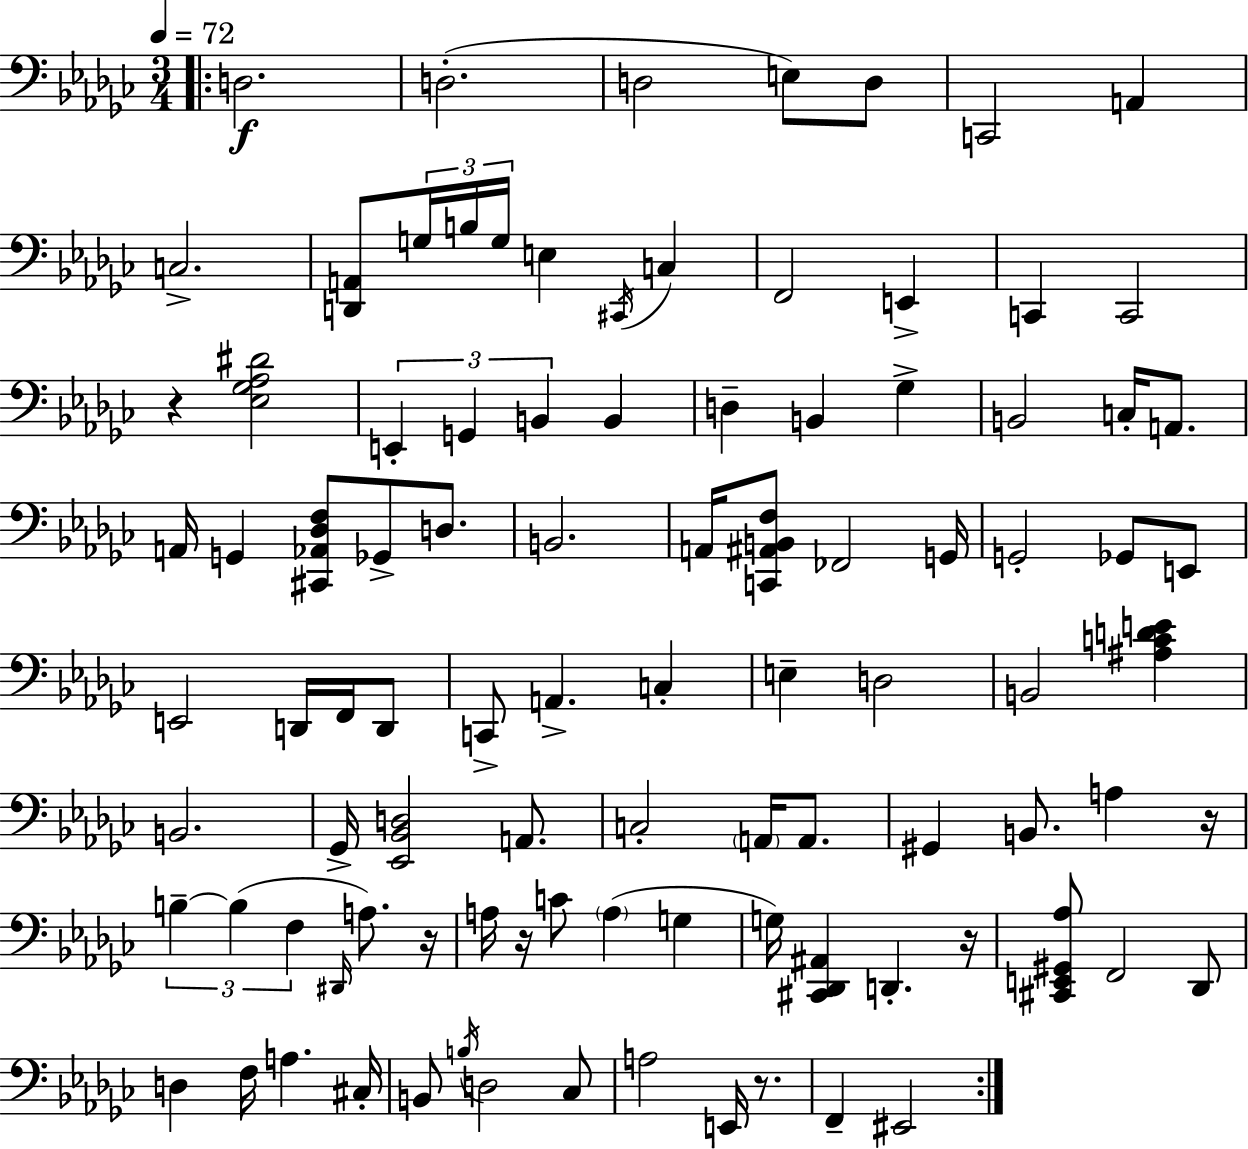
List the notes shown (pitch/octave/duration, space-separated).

D3/h. D3/h. D3/h E3/e D3/e C2/h A2/q C3/h. [D2,A2]/e 3(G3/s B3/s G3/s) E3/q {C#2/s} C3/q F2/h E2/q C2/q C2/h R/q [Eb3,Gb3,Ab3,D#4]/h 3(E2/q G2/q B2/q) B2/q D3/q B2/q Gb3/q B2/h C3/s A2/e. A2/s G2/q [C#2,Ab2,Db3,F3]/e Gb2/e D3/e. B2/h. A2/s [C2,A#2,B2,F3]/e Fb2/h G2/s G2/h Gb2/e E2/e E2/h D2/s F2/s D2/e C2/e A2/q. C3/q E3/q D3/h B2/h [A#3,C4,D4,E4]/q B2/h. Gb2/s [Eb2,Bb2,D3]/h A2/e. C3/h A2/s A2/e. G#2/q B2/e. A3/q R/s 3(B3/q B3/q F3/q) {D#2/s} A3/e. R/s A3/s R/s C4/e A3/q G3/q G3/s [C#2,Db2,A#2]/q D2/q. R/s [C#2,E2,G#2,Ab3]/e F2/h Db2/e D3/q F3/s A3/q. C#3/s B2/e {B3/s} D3/h Cb3/e A3/h E2/s R/e. F2/q E#2/h